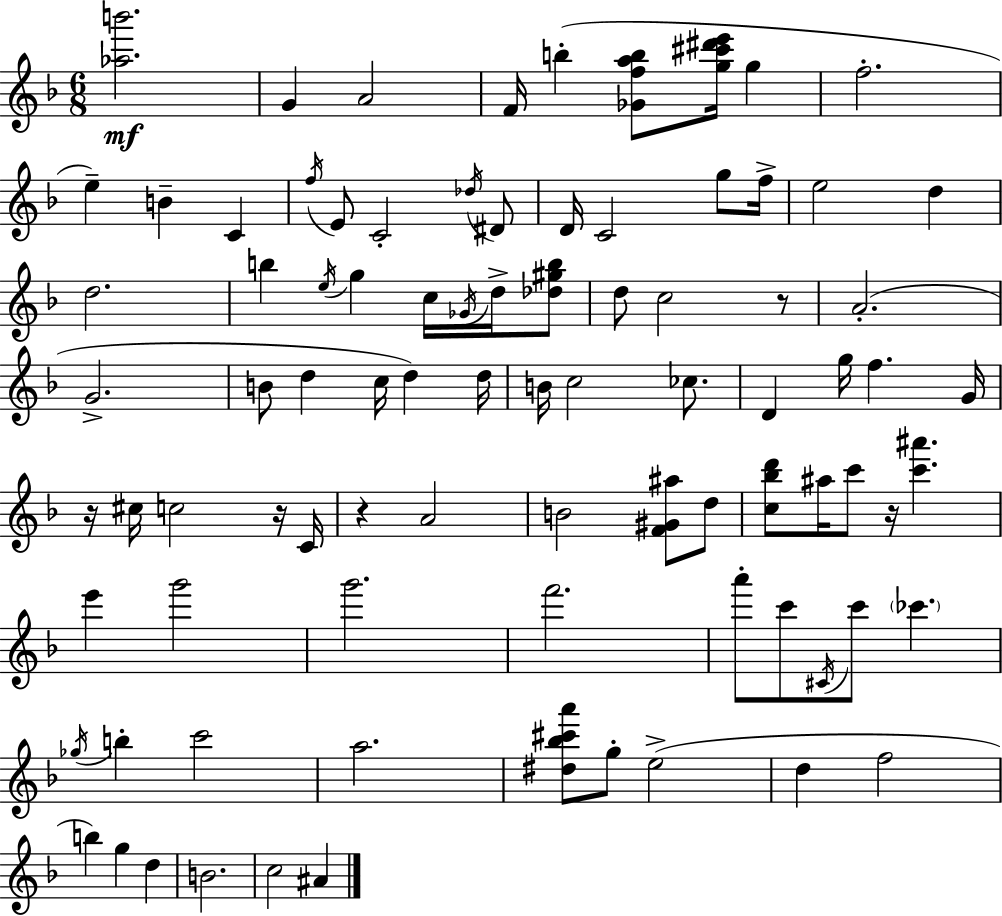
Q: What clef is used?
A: treble